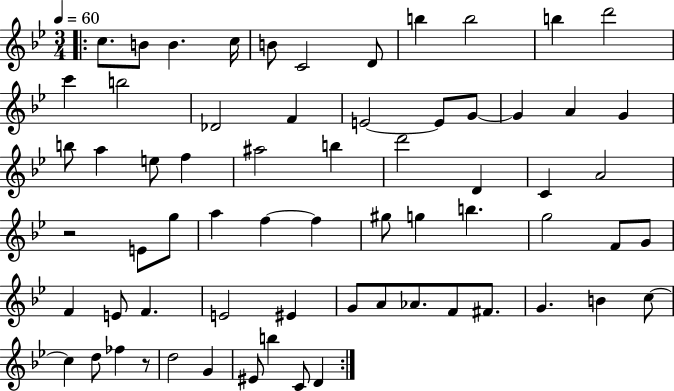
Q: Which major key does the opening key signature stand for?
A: Bb major